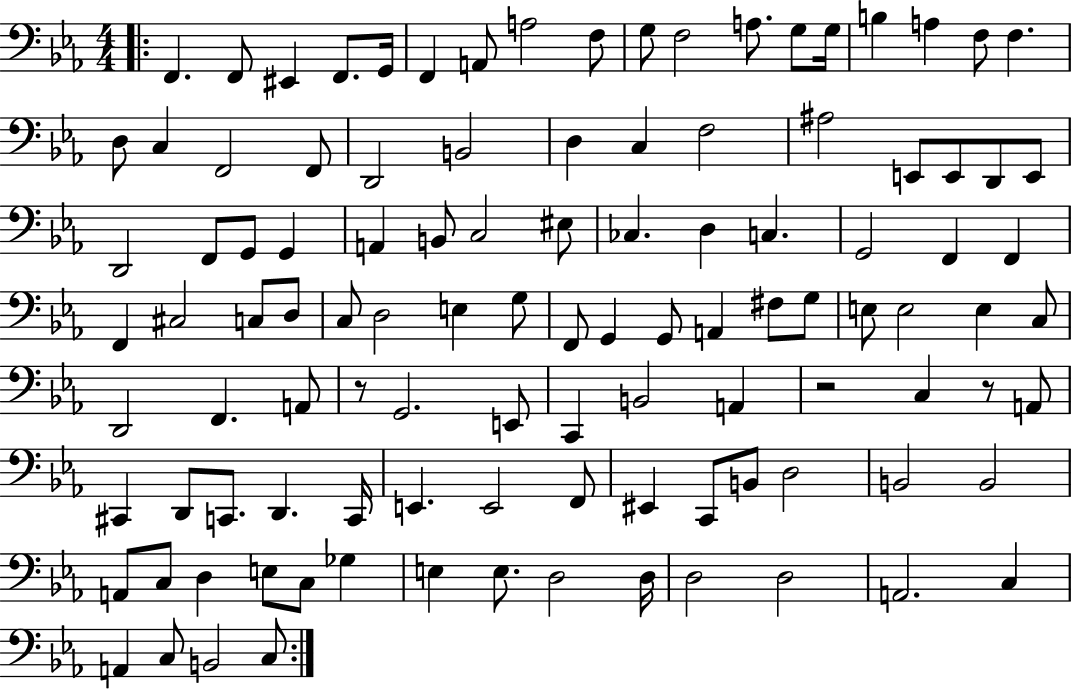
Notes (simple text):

F2/q. F2/e E#2/q F2/e. G2/s F2/q A2/e A3/h F3/e G3/e F3/h A3/e. G3/e G3/s B3/q A3/q F3/e F3/q. D3/e C3/q F2/h F2/e D2/h B2/h D3/q C3/q F3/h A#3/h E2/e E2/e D2/e E2/e D2/h F2/e G2/e G2/q A2/q B2/e C3/h E#3/e Cb3/q. D3/q C3/q. G2/h F2/q F2/q F2/q C#3/h C3/e D3/e C3/e D3/h E3/q G3/e F2/e G2/q G2/e A2/q F#3/e G3/e E3/e E3/h E3/q C3/e D2/h F2/q. A2/e R/e G2/h. E2/e C2/q B2/h A2/q R/h C3/q R/e A2/e C#2/q D2/e C2/e. D2/q. C2/s E2/q. E2/h F2/e E#2/q C2/e B2/e D3/h B2/h B2/h A2/e C3/e D3/q E3/e C3/e Gb3/q E3/q E3/e. D3/h D3/s D3/h D3/h A2/h. C3/q A2/q C3/e B2/h C3/e